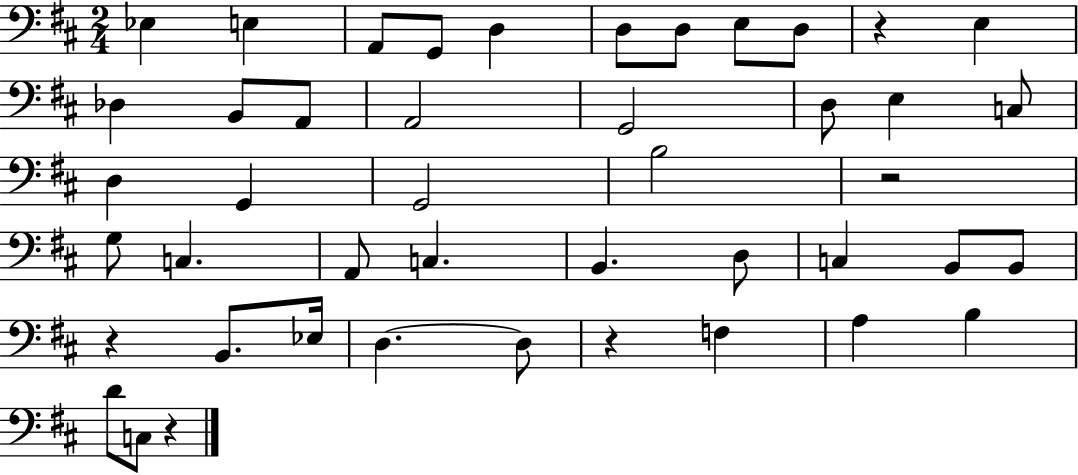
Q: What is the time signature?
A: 2/4